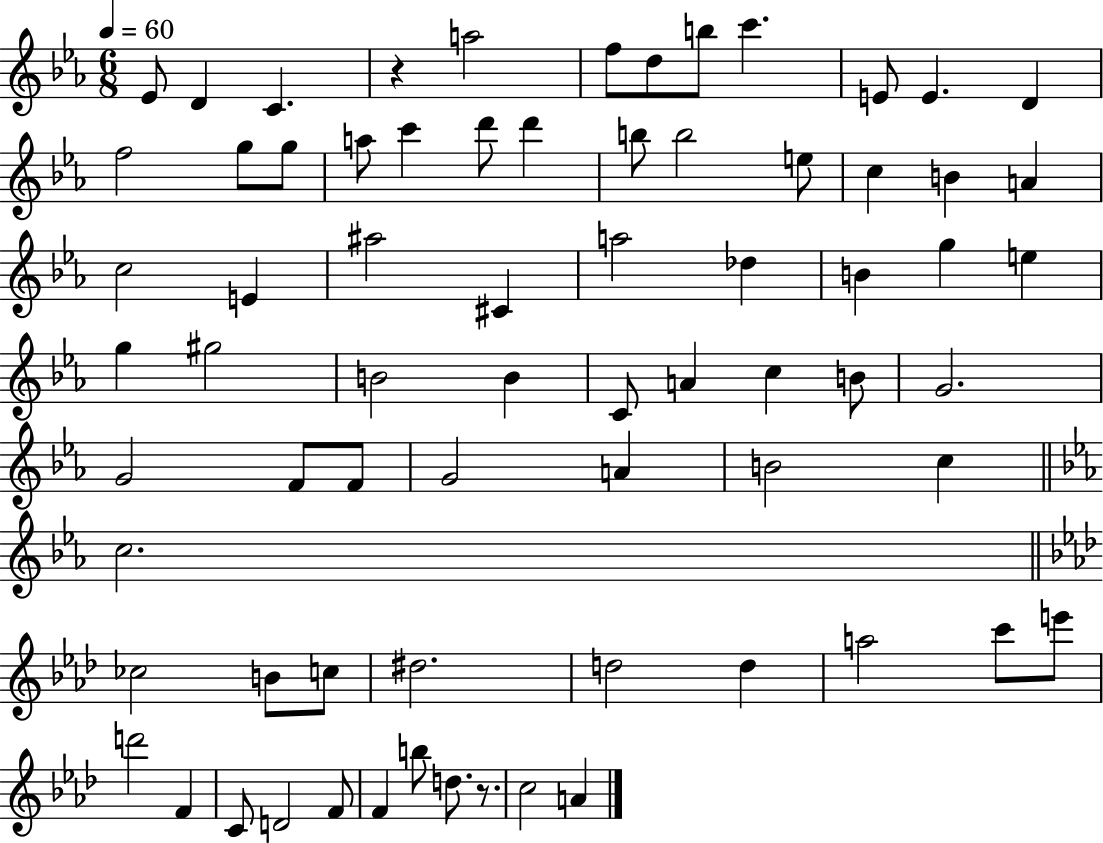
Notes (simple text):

Eb4/e D4/q C4/q. R/q A5/h F5/e D5/e B5/e C6/q. E4/e E4/q. D4/q F5/h G5/e G5/e A5/e C6/q D6/e D6/q B5/e B5/h E5/e C5/q B4/q A4/q C5/h E4/q A#5/h C#4/q A5/h Db5/q B4/q G5/q E5/q G5/q G#5/h B4/h B4/q C4/e A4/q C5/q B4/e G4/h. G4/h F4/e F4/e G4/h A4/q B4/h C5/q C5/h. Cb5/h B4/e C5/e D#5/h. D5/h D5/q A5/h C6/e E6/e D6/h F4/q C4/e D4/h F4/e F4/q B5/e D5/e. R/e. C5/h A4/q